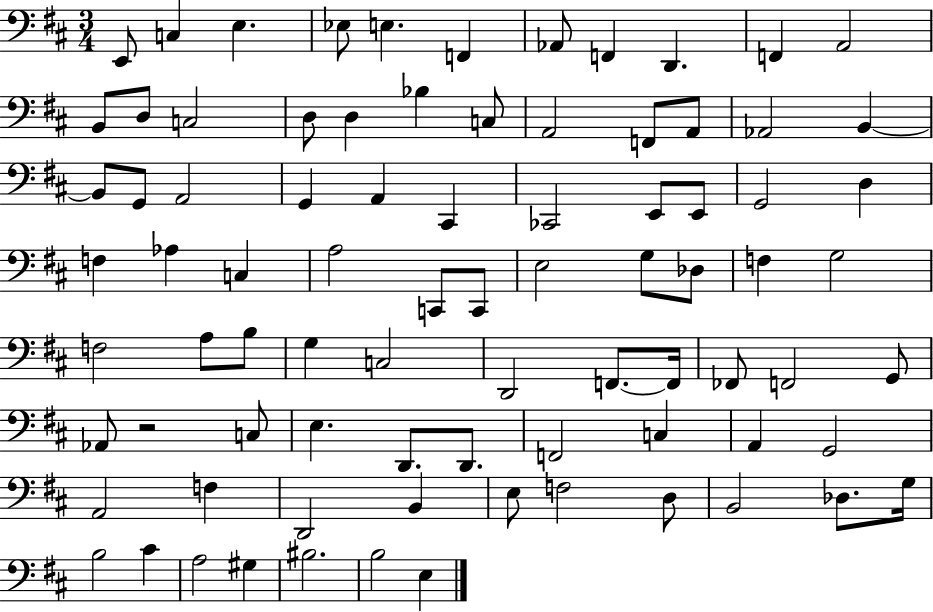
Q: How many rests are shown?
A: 1